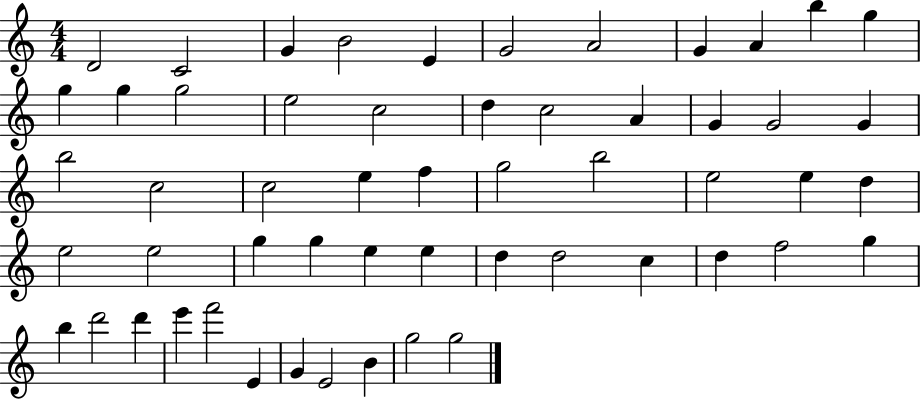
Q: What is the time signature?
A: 4/4